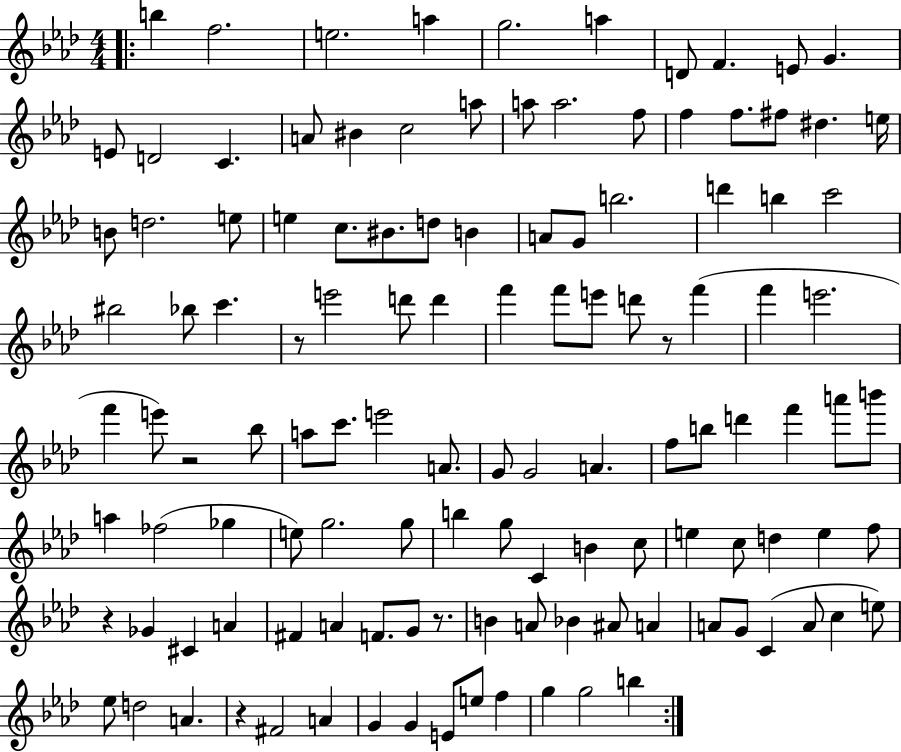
B5/q F5/h. E5/h. A5/q G5/h. A5/q D4/e F4/q. E4/e G4/q. E4/e D4/h C4/q. A4/e B#4/q C5/h A5/e A5/e A5/h. F5/e F5/q F5/e. F#5/e D#5/q. E5/s B4/e D5/h. E5/e E5/q C5/e. B#4/e. D5/e B4/q A4/e G4/e B5/h. D6/q B5/q C6/h B#5/h Bb5/e C6/q. R/e E6/h D6/e D6/q F6/q F6/e E6/e D6/e R/e F6/q F6/q E6/h. F6/q E6/e R/h Bb5/e A5/e C6/e. E6/h A4/e. G4/e G4/h A4/q. F5/e B5/e D6/q F6/q A6/e B6/e A5/q Fb5/h Gb5/q E5/e G5/h. G5/e B5/q G5/e C4/q B4/q C5/e E5/q C5/e D5/q E5/q F5/e R/q Gb4/q C#4/q A4/q F#4/q A4/q F4/e. G4/e R/e. B4/q A4/e Bb4/q A#4/e A4/q A4/e G4/e C4/q A4/e C5/q E5/e Eb5/e D5/h A4/q. R/q F#4/h A4/q G4/q G4/q E4/e E5/e F5/q G5/q G5/h B5/q